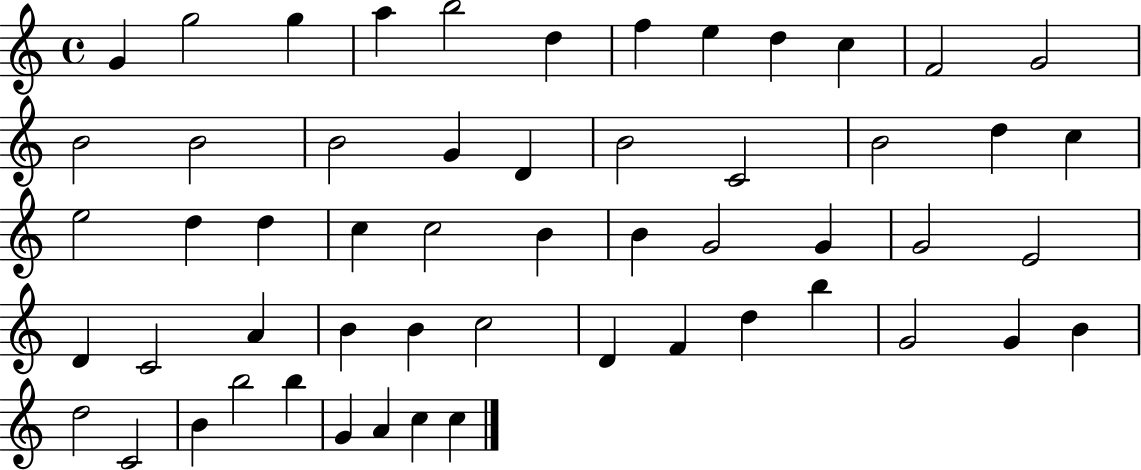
X:1
T:
M:C
L:1/8
K:C
G2 g4 g2 | a2 b4 d2 | f2 e2 d2 c2 | F4 G4 |
B4 B4 | B4 G2 D2 | B4 C4 | B4 d2 c2 |
e4 d2 d2 | c2 c4 B2 | B2 G4 G2 | G4 E4 |
D2 C4 A2 | B2 B2 c4 | D2 F2 d2 b2 | G4 G2 B2 |
d4 C4 | B2 b4 b2 | G2 A2 c2 c2 |]